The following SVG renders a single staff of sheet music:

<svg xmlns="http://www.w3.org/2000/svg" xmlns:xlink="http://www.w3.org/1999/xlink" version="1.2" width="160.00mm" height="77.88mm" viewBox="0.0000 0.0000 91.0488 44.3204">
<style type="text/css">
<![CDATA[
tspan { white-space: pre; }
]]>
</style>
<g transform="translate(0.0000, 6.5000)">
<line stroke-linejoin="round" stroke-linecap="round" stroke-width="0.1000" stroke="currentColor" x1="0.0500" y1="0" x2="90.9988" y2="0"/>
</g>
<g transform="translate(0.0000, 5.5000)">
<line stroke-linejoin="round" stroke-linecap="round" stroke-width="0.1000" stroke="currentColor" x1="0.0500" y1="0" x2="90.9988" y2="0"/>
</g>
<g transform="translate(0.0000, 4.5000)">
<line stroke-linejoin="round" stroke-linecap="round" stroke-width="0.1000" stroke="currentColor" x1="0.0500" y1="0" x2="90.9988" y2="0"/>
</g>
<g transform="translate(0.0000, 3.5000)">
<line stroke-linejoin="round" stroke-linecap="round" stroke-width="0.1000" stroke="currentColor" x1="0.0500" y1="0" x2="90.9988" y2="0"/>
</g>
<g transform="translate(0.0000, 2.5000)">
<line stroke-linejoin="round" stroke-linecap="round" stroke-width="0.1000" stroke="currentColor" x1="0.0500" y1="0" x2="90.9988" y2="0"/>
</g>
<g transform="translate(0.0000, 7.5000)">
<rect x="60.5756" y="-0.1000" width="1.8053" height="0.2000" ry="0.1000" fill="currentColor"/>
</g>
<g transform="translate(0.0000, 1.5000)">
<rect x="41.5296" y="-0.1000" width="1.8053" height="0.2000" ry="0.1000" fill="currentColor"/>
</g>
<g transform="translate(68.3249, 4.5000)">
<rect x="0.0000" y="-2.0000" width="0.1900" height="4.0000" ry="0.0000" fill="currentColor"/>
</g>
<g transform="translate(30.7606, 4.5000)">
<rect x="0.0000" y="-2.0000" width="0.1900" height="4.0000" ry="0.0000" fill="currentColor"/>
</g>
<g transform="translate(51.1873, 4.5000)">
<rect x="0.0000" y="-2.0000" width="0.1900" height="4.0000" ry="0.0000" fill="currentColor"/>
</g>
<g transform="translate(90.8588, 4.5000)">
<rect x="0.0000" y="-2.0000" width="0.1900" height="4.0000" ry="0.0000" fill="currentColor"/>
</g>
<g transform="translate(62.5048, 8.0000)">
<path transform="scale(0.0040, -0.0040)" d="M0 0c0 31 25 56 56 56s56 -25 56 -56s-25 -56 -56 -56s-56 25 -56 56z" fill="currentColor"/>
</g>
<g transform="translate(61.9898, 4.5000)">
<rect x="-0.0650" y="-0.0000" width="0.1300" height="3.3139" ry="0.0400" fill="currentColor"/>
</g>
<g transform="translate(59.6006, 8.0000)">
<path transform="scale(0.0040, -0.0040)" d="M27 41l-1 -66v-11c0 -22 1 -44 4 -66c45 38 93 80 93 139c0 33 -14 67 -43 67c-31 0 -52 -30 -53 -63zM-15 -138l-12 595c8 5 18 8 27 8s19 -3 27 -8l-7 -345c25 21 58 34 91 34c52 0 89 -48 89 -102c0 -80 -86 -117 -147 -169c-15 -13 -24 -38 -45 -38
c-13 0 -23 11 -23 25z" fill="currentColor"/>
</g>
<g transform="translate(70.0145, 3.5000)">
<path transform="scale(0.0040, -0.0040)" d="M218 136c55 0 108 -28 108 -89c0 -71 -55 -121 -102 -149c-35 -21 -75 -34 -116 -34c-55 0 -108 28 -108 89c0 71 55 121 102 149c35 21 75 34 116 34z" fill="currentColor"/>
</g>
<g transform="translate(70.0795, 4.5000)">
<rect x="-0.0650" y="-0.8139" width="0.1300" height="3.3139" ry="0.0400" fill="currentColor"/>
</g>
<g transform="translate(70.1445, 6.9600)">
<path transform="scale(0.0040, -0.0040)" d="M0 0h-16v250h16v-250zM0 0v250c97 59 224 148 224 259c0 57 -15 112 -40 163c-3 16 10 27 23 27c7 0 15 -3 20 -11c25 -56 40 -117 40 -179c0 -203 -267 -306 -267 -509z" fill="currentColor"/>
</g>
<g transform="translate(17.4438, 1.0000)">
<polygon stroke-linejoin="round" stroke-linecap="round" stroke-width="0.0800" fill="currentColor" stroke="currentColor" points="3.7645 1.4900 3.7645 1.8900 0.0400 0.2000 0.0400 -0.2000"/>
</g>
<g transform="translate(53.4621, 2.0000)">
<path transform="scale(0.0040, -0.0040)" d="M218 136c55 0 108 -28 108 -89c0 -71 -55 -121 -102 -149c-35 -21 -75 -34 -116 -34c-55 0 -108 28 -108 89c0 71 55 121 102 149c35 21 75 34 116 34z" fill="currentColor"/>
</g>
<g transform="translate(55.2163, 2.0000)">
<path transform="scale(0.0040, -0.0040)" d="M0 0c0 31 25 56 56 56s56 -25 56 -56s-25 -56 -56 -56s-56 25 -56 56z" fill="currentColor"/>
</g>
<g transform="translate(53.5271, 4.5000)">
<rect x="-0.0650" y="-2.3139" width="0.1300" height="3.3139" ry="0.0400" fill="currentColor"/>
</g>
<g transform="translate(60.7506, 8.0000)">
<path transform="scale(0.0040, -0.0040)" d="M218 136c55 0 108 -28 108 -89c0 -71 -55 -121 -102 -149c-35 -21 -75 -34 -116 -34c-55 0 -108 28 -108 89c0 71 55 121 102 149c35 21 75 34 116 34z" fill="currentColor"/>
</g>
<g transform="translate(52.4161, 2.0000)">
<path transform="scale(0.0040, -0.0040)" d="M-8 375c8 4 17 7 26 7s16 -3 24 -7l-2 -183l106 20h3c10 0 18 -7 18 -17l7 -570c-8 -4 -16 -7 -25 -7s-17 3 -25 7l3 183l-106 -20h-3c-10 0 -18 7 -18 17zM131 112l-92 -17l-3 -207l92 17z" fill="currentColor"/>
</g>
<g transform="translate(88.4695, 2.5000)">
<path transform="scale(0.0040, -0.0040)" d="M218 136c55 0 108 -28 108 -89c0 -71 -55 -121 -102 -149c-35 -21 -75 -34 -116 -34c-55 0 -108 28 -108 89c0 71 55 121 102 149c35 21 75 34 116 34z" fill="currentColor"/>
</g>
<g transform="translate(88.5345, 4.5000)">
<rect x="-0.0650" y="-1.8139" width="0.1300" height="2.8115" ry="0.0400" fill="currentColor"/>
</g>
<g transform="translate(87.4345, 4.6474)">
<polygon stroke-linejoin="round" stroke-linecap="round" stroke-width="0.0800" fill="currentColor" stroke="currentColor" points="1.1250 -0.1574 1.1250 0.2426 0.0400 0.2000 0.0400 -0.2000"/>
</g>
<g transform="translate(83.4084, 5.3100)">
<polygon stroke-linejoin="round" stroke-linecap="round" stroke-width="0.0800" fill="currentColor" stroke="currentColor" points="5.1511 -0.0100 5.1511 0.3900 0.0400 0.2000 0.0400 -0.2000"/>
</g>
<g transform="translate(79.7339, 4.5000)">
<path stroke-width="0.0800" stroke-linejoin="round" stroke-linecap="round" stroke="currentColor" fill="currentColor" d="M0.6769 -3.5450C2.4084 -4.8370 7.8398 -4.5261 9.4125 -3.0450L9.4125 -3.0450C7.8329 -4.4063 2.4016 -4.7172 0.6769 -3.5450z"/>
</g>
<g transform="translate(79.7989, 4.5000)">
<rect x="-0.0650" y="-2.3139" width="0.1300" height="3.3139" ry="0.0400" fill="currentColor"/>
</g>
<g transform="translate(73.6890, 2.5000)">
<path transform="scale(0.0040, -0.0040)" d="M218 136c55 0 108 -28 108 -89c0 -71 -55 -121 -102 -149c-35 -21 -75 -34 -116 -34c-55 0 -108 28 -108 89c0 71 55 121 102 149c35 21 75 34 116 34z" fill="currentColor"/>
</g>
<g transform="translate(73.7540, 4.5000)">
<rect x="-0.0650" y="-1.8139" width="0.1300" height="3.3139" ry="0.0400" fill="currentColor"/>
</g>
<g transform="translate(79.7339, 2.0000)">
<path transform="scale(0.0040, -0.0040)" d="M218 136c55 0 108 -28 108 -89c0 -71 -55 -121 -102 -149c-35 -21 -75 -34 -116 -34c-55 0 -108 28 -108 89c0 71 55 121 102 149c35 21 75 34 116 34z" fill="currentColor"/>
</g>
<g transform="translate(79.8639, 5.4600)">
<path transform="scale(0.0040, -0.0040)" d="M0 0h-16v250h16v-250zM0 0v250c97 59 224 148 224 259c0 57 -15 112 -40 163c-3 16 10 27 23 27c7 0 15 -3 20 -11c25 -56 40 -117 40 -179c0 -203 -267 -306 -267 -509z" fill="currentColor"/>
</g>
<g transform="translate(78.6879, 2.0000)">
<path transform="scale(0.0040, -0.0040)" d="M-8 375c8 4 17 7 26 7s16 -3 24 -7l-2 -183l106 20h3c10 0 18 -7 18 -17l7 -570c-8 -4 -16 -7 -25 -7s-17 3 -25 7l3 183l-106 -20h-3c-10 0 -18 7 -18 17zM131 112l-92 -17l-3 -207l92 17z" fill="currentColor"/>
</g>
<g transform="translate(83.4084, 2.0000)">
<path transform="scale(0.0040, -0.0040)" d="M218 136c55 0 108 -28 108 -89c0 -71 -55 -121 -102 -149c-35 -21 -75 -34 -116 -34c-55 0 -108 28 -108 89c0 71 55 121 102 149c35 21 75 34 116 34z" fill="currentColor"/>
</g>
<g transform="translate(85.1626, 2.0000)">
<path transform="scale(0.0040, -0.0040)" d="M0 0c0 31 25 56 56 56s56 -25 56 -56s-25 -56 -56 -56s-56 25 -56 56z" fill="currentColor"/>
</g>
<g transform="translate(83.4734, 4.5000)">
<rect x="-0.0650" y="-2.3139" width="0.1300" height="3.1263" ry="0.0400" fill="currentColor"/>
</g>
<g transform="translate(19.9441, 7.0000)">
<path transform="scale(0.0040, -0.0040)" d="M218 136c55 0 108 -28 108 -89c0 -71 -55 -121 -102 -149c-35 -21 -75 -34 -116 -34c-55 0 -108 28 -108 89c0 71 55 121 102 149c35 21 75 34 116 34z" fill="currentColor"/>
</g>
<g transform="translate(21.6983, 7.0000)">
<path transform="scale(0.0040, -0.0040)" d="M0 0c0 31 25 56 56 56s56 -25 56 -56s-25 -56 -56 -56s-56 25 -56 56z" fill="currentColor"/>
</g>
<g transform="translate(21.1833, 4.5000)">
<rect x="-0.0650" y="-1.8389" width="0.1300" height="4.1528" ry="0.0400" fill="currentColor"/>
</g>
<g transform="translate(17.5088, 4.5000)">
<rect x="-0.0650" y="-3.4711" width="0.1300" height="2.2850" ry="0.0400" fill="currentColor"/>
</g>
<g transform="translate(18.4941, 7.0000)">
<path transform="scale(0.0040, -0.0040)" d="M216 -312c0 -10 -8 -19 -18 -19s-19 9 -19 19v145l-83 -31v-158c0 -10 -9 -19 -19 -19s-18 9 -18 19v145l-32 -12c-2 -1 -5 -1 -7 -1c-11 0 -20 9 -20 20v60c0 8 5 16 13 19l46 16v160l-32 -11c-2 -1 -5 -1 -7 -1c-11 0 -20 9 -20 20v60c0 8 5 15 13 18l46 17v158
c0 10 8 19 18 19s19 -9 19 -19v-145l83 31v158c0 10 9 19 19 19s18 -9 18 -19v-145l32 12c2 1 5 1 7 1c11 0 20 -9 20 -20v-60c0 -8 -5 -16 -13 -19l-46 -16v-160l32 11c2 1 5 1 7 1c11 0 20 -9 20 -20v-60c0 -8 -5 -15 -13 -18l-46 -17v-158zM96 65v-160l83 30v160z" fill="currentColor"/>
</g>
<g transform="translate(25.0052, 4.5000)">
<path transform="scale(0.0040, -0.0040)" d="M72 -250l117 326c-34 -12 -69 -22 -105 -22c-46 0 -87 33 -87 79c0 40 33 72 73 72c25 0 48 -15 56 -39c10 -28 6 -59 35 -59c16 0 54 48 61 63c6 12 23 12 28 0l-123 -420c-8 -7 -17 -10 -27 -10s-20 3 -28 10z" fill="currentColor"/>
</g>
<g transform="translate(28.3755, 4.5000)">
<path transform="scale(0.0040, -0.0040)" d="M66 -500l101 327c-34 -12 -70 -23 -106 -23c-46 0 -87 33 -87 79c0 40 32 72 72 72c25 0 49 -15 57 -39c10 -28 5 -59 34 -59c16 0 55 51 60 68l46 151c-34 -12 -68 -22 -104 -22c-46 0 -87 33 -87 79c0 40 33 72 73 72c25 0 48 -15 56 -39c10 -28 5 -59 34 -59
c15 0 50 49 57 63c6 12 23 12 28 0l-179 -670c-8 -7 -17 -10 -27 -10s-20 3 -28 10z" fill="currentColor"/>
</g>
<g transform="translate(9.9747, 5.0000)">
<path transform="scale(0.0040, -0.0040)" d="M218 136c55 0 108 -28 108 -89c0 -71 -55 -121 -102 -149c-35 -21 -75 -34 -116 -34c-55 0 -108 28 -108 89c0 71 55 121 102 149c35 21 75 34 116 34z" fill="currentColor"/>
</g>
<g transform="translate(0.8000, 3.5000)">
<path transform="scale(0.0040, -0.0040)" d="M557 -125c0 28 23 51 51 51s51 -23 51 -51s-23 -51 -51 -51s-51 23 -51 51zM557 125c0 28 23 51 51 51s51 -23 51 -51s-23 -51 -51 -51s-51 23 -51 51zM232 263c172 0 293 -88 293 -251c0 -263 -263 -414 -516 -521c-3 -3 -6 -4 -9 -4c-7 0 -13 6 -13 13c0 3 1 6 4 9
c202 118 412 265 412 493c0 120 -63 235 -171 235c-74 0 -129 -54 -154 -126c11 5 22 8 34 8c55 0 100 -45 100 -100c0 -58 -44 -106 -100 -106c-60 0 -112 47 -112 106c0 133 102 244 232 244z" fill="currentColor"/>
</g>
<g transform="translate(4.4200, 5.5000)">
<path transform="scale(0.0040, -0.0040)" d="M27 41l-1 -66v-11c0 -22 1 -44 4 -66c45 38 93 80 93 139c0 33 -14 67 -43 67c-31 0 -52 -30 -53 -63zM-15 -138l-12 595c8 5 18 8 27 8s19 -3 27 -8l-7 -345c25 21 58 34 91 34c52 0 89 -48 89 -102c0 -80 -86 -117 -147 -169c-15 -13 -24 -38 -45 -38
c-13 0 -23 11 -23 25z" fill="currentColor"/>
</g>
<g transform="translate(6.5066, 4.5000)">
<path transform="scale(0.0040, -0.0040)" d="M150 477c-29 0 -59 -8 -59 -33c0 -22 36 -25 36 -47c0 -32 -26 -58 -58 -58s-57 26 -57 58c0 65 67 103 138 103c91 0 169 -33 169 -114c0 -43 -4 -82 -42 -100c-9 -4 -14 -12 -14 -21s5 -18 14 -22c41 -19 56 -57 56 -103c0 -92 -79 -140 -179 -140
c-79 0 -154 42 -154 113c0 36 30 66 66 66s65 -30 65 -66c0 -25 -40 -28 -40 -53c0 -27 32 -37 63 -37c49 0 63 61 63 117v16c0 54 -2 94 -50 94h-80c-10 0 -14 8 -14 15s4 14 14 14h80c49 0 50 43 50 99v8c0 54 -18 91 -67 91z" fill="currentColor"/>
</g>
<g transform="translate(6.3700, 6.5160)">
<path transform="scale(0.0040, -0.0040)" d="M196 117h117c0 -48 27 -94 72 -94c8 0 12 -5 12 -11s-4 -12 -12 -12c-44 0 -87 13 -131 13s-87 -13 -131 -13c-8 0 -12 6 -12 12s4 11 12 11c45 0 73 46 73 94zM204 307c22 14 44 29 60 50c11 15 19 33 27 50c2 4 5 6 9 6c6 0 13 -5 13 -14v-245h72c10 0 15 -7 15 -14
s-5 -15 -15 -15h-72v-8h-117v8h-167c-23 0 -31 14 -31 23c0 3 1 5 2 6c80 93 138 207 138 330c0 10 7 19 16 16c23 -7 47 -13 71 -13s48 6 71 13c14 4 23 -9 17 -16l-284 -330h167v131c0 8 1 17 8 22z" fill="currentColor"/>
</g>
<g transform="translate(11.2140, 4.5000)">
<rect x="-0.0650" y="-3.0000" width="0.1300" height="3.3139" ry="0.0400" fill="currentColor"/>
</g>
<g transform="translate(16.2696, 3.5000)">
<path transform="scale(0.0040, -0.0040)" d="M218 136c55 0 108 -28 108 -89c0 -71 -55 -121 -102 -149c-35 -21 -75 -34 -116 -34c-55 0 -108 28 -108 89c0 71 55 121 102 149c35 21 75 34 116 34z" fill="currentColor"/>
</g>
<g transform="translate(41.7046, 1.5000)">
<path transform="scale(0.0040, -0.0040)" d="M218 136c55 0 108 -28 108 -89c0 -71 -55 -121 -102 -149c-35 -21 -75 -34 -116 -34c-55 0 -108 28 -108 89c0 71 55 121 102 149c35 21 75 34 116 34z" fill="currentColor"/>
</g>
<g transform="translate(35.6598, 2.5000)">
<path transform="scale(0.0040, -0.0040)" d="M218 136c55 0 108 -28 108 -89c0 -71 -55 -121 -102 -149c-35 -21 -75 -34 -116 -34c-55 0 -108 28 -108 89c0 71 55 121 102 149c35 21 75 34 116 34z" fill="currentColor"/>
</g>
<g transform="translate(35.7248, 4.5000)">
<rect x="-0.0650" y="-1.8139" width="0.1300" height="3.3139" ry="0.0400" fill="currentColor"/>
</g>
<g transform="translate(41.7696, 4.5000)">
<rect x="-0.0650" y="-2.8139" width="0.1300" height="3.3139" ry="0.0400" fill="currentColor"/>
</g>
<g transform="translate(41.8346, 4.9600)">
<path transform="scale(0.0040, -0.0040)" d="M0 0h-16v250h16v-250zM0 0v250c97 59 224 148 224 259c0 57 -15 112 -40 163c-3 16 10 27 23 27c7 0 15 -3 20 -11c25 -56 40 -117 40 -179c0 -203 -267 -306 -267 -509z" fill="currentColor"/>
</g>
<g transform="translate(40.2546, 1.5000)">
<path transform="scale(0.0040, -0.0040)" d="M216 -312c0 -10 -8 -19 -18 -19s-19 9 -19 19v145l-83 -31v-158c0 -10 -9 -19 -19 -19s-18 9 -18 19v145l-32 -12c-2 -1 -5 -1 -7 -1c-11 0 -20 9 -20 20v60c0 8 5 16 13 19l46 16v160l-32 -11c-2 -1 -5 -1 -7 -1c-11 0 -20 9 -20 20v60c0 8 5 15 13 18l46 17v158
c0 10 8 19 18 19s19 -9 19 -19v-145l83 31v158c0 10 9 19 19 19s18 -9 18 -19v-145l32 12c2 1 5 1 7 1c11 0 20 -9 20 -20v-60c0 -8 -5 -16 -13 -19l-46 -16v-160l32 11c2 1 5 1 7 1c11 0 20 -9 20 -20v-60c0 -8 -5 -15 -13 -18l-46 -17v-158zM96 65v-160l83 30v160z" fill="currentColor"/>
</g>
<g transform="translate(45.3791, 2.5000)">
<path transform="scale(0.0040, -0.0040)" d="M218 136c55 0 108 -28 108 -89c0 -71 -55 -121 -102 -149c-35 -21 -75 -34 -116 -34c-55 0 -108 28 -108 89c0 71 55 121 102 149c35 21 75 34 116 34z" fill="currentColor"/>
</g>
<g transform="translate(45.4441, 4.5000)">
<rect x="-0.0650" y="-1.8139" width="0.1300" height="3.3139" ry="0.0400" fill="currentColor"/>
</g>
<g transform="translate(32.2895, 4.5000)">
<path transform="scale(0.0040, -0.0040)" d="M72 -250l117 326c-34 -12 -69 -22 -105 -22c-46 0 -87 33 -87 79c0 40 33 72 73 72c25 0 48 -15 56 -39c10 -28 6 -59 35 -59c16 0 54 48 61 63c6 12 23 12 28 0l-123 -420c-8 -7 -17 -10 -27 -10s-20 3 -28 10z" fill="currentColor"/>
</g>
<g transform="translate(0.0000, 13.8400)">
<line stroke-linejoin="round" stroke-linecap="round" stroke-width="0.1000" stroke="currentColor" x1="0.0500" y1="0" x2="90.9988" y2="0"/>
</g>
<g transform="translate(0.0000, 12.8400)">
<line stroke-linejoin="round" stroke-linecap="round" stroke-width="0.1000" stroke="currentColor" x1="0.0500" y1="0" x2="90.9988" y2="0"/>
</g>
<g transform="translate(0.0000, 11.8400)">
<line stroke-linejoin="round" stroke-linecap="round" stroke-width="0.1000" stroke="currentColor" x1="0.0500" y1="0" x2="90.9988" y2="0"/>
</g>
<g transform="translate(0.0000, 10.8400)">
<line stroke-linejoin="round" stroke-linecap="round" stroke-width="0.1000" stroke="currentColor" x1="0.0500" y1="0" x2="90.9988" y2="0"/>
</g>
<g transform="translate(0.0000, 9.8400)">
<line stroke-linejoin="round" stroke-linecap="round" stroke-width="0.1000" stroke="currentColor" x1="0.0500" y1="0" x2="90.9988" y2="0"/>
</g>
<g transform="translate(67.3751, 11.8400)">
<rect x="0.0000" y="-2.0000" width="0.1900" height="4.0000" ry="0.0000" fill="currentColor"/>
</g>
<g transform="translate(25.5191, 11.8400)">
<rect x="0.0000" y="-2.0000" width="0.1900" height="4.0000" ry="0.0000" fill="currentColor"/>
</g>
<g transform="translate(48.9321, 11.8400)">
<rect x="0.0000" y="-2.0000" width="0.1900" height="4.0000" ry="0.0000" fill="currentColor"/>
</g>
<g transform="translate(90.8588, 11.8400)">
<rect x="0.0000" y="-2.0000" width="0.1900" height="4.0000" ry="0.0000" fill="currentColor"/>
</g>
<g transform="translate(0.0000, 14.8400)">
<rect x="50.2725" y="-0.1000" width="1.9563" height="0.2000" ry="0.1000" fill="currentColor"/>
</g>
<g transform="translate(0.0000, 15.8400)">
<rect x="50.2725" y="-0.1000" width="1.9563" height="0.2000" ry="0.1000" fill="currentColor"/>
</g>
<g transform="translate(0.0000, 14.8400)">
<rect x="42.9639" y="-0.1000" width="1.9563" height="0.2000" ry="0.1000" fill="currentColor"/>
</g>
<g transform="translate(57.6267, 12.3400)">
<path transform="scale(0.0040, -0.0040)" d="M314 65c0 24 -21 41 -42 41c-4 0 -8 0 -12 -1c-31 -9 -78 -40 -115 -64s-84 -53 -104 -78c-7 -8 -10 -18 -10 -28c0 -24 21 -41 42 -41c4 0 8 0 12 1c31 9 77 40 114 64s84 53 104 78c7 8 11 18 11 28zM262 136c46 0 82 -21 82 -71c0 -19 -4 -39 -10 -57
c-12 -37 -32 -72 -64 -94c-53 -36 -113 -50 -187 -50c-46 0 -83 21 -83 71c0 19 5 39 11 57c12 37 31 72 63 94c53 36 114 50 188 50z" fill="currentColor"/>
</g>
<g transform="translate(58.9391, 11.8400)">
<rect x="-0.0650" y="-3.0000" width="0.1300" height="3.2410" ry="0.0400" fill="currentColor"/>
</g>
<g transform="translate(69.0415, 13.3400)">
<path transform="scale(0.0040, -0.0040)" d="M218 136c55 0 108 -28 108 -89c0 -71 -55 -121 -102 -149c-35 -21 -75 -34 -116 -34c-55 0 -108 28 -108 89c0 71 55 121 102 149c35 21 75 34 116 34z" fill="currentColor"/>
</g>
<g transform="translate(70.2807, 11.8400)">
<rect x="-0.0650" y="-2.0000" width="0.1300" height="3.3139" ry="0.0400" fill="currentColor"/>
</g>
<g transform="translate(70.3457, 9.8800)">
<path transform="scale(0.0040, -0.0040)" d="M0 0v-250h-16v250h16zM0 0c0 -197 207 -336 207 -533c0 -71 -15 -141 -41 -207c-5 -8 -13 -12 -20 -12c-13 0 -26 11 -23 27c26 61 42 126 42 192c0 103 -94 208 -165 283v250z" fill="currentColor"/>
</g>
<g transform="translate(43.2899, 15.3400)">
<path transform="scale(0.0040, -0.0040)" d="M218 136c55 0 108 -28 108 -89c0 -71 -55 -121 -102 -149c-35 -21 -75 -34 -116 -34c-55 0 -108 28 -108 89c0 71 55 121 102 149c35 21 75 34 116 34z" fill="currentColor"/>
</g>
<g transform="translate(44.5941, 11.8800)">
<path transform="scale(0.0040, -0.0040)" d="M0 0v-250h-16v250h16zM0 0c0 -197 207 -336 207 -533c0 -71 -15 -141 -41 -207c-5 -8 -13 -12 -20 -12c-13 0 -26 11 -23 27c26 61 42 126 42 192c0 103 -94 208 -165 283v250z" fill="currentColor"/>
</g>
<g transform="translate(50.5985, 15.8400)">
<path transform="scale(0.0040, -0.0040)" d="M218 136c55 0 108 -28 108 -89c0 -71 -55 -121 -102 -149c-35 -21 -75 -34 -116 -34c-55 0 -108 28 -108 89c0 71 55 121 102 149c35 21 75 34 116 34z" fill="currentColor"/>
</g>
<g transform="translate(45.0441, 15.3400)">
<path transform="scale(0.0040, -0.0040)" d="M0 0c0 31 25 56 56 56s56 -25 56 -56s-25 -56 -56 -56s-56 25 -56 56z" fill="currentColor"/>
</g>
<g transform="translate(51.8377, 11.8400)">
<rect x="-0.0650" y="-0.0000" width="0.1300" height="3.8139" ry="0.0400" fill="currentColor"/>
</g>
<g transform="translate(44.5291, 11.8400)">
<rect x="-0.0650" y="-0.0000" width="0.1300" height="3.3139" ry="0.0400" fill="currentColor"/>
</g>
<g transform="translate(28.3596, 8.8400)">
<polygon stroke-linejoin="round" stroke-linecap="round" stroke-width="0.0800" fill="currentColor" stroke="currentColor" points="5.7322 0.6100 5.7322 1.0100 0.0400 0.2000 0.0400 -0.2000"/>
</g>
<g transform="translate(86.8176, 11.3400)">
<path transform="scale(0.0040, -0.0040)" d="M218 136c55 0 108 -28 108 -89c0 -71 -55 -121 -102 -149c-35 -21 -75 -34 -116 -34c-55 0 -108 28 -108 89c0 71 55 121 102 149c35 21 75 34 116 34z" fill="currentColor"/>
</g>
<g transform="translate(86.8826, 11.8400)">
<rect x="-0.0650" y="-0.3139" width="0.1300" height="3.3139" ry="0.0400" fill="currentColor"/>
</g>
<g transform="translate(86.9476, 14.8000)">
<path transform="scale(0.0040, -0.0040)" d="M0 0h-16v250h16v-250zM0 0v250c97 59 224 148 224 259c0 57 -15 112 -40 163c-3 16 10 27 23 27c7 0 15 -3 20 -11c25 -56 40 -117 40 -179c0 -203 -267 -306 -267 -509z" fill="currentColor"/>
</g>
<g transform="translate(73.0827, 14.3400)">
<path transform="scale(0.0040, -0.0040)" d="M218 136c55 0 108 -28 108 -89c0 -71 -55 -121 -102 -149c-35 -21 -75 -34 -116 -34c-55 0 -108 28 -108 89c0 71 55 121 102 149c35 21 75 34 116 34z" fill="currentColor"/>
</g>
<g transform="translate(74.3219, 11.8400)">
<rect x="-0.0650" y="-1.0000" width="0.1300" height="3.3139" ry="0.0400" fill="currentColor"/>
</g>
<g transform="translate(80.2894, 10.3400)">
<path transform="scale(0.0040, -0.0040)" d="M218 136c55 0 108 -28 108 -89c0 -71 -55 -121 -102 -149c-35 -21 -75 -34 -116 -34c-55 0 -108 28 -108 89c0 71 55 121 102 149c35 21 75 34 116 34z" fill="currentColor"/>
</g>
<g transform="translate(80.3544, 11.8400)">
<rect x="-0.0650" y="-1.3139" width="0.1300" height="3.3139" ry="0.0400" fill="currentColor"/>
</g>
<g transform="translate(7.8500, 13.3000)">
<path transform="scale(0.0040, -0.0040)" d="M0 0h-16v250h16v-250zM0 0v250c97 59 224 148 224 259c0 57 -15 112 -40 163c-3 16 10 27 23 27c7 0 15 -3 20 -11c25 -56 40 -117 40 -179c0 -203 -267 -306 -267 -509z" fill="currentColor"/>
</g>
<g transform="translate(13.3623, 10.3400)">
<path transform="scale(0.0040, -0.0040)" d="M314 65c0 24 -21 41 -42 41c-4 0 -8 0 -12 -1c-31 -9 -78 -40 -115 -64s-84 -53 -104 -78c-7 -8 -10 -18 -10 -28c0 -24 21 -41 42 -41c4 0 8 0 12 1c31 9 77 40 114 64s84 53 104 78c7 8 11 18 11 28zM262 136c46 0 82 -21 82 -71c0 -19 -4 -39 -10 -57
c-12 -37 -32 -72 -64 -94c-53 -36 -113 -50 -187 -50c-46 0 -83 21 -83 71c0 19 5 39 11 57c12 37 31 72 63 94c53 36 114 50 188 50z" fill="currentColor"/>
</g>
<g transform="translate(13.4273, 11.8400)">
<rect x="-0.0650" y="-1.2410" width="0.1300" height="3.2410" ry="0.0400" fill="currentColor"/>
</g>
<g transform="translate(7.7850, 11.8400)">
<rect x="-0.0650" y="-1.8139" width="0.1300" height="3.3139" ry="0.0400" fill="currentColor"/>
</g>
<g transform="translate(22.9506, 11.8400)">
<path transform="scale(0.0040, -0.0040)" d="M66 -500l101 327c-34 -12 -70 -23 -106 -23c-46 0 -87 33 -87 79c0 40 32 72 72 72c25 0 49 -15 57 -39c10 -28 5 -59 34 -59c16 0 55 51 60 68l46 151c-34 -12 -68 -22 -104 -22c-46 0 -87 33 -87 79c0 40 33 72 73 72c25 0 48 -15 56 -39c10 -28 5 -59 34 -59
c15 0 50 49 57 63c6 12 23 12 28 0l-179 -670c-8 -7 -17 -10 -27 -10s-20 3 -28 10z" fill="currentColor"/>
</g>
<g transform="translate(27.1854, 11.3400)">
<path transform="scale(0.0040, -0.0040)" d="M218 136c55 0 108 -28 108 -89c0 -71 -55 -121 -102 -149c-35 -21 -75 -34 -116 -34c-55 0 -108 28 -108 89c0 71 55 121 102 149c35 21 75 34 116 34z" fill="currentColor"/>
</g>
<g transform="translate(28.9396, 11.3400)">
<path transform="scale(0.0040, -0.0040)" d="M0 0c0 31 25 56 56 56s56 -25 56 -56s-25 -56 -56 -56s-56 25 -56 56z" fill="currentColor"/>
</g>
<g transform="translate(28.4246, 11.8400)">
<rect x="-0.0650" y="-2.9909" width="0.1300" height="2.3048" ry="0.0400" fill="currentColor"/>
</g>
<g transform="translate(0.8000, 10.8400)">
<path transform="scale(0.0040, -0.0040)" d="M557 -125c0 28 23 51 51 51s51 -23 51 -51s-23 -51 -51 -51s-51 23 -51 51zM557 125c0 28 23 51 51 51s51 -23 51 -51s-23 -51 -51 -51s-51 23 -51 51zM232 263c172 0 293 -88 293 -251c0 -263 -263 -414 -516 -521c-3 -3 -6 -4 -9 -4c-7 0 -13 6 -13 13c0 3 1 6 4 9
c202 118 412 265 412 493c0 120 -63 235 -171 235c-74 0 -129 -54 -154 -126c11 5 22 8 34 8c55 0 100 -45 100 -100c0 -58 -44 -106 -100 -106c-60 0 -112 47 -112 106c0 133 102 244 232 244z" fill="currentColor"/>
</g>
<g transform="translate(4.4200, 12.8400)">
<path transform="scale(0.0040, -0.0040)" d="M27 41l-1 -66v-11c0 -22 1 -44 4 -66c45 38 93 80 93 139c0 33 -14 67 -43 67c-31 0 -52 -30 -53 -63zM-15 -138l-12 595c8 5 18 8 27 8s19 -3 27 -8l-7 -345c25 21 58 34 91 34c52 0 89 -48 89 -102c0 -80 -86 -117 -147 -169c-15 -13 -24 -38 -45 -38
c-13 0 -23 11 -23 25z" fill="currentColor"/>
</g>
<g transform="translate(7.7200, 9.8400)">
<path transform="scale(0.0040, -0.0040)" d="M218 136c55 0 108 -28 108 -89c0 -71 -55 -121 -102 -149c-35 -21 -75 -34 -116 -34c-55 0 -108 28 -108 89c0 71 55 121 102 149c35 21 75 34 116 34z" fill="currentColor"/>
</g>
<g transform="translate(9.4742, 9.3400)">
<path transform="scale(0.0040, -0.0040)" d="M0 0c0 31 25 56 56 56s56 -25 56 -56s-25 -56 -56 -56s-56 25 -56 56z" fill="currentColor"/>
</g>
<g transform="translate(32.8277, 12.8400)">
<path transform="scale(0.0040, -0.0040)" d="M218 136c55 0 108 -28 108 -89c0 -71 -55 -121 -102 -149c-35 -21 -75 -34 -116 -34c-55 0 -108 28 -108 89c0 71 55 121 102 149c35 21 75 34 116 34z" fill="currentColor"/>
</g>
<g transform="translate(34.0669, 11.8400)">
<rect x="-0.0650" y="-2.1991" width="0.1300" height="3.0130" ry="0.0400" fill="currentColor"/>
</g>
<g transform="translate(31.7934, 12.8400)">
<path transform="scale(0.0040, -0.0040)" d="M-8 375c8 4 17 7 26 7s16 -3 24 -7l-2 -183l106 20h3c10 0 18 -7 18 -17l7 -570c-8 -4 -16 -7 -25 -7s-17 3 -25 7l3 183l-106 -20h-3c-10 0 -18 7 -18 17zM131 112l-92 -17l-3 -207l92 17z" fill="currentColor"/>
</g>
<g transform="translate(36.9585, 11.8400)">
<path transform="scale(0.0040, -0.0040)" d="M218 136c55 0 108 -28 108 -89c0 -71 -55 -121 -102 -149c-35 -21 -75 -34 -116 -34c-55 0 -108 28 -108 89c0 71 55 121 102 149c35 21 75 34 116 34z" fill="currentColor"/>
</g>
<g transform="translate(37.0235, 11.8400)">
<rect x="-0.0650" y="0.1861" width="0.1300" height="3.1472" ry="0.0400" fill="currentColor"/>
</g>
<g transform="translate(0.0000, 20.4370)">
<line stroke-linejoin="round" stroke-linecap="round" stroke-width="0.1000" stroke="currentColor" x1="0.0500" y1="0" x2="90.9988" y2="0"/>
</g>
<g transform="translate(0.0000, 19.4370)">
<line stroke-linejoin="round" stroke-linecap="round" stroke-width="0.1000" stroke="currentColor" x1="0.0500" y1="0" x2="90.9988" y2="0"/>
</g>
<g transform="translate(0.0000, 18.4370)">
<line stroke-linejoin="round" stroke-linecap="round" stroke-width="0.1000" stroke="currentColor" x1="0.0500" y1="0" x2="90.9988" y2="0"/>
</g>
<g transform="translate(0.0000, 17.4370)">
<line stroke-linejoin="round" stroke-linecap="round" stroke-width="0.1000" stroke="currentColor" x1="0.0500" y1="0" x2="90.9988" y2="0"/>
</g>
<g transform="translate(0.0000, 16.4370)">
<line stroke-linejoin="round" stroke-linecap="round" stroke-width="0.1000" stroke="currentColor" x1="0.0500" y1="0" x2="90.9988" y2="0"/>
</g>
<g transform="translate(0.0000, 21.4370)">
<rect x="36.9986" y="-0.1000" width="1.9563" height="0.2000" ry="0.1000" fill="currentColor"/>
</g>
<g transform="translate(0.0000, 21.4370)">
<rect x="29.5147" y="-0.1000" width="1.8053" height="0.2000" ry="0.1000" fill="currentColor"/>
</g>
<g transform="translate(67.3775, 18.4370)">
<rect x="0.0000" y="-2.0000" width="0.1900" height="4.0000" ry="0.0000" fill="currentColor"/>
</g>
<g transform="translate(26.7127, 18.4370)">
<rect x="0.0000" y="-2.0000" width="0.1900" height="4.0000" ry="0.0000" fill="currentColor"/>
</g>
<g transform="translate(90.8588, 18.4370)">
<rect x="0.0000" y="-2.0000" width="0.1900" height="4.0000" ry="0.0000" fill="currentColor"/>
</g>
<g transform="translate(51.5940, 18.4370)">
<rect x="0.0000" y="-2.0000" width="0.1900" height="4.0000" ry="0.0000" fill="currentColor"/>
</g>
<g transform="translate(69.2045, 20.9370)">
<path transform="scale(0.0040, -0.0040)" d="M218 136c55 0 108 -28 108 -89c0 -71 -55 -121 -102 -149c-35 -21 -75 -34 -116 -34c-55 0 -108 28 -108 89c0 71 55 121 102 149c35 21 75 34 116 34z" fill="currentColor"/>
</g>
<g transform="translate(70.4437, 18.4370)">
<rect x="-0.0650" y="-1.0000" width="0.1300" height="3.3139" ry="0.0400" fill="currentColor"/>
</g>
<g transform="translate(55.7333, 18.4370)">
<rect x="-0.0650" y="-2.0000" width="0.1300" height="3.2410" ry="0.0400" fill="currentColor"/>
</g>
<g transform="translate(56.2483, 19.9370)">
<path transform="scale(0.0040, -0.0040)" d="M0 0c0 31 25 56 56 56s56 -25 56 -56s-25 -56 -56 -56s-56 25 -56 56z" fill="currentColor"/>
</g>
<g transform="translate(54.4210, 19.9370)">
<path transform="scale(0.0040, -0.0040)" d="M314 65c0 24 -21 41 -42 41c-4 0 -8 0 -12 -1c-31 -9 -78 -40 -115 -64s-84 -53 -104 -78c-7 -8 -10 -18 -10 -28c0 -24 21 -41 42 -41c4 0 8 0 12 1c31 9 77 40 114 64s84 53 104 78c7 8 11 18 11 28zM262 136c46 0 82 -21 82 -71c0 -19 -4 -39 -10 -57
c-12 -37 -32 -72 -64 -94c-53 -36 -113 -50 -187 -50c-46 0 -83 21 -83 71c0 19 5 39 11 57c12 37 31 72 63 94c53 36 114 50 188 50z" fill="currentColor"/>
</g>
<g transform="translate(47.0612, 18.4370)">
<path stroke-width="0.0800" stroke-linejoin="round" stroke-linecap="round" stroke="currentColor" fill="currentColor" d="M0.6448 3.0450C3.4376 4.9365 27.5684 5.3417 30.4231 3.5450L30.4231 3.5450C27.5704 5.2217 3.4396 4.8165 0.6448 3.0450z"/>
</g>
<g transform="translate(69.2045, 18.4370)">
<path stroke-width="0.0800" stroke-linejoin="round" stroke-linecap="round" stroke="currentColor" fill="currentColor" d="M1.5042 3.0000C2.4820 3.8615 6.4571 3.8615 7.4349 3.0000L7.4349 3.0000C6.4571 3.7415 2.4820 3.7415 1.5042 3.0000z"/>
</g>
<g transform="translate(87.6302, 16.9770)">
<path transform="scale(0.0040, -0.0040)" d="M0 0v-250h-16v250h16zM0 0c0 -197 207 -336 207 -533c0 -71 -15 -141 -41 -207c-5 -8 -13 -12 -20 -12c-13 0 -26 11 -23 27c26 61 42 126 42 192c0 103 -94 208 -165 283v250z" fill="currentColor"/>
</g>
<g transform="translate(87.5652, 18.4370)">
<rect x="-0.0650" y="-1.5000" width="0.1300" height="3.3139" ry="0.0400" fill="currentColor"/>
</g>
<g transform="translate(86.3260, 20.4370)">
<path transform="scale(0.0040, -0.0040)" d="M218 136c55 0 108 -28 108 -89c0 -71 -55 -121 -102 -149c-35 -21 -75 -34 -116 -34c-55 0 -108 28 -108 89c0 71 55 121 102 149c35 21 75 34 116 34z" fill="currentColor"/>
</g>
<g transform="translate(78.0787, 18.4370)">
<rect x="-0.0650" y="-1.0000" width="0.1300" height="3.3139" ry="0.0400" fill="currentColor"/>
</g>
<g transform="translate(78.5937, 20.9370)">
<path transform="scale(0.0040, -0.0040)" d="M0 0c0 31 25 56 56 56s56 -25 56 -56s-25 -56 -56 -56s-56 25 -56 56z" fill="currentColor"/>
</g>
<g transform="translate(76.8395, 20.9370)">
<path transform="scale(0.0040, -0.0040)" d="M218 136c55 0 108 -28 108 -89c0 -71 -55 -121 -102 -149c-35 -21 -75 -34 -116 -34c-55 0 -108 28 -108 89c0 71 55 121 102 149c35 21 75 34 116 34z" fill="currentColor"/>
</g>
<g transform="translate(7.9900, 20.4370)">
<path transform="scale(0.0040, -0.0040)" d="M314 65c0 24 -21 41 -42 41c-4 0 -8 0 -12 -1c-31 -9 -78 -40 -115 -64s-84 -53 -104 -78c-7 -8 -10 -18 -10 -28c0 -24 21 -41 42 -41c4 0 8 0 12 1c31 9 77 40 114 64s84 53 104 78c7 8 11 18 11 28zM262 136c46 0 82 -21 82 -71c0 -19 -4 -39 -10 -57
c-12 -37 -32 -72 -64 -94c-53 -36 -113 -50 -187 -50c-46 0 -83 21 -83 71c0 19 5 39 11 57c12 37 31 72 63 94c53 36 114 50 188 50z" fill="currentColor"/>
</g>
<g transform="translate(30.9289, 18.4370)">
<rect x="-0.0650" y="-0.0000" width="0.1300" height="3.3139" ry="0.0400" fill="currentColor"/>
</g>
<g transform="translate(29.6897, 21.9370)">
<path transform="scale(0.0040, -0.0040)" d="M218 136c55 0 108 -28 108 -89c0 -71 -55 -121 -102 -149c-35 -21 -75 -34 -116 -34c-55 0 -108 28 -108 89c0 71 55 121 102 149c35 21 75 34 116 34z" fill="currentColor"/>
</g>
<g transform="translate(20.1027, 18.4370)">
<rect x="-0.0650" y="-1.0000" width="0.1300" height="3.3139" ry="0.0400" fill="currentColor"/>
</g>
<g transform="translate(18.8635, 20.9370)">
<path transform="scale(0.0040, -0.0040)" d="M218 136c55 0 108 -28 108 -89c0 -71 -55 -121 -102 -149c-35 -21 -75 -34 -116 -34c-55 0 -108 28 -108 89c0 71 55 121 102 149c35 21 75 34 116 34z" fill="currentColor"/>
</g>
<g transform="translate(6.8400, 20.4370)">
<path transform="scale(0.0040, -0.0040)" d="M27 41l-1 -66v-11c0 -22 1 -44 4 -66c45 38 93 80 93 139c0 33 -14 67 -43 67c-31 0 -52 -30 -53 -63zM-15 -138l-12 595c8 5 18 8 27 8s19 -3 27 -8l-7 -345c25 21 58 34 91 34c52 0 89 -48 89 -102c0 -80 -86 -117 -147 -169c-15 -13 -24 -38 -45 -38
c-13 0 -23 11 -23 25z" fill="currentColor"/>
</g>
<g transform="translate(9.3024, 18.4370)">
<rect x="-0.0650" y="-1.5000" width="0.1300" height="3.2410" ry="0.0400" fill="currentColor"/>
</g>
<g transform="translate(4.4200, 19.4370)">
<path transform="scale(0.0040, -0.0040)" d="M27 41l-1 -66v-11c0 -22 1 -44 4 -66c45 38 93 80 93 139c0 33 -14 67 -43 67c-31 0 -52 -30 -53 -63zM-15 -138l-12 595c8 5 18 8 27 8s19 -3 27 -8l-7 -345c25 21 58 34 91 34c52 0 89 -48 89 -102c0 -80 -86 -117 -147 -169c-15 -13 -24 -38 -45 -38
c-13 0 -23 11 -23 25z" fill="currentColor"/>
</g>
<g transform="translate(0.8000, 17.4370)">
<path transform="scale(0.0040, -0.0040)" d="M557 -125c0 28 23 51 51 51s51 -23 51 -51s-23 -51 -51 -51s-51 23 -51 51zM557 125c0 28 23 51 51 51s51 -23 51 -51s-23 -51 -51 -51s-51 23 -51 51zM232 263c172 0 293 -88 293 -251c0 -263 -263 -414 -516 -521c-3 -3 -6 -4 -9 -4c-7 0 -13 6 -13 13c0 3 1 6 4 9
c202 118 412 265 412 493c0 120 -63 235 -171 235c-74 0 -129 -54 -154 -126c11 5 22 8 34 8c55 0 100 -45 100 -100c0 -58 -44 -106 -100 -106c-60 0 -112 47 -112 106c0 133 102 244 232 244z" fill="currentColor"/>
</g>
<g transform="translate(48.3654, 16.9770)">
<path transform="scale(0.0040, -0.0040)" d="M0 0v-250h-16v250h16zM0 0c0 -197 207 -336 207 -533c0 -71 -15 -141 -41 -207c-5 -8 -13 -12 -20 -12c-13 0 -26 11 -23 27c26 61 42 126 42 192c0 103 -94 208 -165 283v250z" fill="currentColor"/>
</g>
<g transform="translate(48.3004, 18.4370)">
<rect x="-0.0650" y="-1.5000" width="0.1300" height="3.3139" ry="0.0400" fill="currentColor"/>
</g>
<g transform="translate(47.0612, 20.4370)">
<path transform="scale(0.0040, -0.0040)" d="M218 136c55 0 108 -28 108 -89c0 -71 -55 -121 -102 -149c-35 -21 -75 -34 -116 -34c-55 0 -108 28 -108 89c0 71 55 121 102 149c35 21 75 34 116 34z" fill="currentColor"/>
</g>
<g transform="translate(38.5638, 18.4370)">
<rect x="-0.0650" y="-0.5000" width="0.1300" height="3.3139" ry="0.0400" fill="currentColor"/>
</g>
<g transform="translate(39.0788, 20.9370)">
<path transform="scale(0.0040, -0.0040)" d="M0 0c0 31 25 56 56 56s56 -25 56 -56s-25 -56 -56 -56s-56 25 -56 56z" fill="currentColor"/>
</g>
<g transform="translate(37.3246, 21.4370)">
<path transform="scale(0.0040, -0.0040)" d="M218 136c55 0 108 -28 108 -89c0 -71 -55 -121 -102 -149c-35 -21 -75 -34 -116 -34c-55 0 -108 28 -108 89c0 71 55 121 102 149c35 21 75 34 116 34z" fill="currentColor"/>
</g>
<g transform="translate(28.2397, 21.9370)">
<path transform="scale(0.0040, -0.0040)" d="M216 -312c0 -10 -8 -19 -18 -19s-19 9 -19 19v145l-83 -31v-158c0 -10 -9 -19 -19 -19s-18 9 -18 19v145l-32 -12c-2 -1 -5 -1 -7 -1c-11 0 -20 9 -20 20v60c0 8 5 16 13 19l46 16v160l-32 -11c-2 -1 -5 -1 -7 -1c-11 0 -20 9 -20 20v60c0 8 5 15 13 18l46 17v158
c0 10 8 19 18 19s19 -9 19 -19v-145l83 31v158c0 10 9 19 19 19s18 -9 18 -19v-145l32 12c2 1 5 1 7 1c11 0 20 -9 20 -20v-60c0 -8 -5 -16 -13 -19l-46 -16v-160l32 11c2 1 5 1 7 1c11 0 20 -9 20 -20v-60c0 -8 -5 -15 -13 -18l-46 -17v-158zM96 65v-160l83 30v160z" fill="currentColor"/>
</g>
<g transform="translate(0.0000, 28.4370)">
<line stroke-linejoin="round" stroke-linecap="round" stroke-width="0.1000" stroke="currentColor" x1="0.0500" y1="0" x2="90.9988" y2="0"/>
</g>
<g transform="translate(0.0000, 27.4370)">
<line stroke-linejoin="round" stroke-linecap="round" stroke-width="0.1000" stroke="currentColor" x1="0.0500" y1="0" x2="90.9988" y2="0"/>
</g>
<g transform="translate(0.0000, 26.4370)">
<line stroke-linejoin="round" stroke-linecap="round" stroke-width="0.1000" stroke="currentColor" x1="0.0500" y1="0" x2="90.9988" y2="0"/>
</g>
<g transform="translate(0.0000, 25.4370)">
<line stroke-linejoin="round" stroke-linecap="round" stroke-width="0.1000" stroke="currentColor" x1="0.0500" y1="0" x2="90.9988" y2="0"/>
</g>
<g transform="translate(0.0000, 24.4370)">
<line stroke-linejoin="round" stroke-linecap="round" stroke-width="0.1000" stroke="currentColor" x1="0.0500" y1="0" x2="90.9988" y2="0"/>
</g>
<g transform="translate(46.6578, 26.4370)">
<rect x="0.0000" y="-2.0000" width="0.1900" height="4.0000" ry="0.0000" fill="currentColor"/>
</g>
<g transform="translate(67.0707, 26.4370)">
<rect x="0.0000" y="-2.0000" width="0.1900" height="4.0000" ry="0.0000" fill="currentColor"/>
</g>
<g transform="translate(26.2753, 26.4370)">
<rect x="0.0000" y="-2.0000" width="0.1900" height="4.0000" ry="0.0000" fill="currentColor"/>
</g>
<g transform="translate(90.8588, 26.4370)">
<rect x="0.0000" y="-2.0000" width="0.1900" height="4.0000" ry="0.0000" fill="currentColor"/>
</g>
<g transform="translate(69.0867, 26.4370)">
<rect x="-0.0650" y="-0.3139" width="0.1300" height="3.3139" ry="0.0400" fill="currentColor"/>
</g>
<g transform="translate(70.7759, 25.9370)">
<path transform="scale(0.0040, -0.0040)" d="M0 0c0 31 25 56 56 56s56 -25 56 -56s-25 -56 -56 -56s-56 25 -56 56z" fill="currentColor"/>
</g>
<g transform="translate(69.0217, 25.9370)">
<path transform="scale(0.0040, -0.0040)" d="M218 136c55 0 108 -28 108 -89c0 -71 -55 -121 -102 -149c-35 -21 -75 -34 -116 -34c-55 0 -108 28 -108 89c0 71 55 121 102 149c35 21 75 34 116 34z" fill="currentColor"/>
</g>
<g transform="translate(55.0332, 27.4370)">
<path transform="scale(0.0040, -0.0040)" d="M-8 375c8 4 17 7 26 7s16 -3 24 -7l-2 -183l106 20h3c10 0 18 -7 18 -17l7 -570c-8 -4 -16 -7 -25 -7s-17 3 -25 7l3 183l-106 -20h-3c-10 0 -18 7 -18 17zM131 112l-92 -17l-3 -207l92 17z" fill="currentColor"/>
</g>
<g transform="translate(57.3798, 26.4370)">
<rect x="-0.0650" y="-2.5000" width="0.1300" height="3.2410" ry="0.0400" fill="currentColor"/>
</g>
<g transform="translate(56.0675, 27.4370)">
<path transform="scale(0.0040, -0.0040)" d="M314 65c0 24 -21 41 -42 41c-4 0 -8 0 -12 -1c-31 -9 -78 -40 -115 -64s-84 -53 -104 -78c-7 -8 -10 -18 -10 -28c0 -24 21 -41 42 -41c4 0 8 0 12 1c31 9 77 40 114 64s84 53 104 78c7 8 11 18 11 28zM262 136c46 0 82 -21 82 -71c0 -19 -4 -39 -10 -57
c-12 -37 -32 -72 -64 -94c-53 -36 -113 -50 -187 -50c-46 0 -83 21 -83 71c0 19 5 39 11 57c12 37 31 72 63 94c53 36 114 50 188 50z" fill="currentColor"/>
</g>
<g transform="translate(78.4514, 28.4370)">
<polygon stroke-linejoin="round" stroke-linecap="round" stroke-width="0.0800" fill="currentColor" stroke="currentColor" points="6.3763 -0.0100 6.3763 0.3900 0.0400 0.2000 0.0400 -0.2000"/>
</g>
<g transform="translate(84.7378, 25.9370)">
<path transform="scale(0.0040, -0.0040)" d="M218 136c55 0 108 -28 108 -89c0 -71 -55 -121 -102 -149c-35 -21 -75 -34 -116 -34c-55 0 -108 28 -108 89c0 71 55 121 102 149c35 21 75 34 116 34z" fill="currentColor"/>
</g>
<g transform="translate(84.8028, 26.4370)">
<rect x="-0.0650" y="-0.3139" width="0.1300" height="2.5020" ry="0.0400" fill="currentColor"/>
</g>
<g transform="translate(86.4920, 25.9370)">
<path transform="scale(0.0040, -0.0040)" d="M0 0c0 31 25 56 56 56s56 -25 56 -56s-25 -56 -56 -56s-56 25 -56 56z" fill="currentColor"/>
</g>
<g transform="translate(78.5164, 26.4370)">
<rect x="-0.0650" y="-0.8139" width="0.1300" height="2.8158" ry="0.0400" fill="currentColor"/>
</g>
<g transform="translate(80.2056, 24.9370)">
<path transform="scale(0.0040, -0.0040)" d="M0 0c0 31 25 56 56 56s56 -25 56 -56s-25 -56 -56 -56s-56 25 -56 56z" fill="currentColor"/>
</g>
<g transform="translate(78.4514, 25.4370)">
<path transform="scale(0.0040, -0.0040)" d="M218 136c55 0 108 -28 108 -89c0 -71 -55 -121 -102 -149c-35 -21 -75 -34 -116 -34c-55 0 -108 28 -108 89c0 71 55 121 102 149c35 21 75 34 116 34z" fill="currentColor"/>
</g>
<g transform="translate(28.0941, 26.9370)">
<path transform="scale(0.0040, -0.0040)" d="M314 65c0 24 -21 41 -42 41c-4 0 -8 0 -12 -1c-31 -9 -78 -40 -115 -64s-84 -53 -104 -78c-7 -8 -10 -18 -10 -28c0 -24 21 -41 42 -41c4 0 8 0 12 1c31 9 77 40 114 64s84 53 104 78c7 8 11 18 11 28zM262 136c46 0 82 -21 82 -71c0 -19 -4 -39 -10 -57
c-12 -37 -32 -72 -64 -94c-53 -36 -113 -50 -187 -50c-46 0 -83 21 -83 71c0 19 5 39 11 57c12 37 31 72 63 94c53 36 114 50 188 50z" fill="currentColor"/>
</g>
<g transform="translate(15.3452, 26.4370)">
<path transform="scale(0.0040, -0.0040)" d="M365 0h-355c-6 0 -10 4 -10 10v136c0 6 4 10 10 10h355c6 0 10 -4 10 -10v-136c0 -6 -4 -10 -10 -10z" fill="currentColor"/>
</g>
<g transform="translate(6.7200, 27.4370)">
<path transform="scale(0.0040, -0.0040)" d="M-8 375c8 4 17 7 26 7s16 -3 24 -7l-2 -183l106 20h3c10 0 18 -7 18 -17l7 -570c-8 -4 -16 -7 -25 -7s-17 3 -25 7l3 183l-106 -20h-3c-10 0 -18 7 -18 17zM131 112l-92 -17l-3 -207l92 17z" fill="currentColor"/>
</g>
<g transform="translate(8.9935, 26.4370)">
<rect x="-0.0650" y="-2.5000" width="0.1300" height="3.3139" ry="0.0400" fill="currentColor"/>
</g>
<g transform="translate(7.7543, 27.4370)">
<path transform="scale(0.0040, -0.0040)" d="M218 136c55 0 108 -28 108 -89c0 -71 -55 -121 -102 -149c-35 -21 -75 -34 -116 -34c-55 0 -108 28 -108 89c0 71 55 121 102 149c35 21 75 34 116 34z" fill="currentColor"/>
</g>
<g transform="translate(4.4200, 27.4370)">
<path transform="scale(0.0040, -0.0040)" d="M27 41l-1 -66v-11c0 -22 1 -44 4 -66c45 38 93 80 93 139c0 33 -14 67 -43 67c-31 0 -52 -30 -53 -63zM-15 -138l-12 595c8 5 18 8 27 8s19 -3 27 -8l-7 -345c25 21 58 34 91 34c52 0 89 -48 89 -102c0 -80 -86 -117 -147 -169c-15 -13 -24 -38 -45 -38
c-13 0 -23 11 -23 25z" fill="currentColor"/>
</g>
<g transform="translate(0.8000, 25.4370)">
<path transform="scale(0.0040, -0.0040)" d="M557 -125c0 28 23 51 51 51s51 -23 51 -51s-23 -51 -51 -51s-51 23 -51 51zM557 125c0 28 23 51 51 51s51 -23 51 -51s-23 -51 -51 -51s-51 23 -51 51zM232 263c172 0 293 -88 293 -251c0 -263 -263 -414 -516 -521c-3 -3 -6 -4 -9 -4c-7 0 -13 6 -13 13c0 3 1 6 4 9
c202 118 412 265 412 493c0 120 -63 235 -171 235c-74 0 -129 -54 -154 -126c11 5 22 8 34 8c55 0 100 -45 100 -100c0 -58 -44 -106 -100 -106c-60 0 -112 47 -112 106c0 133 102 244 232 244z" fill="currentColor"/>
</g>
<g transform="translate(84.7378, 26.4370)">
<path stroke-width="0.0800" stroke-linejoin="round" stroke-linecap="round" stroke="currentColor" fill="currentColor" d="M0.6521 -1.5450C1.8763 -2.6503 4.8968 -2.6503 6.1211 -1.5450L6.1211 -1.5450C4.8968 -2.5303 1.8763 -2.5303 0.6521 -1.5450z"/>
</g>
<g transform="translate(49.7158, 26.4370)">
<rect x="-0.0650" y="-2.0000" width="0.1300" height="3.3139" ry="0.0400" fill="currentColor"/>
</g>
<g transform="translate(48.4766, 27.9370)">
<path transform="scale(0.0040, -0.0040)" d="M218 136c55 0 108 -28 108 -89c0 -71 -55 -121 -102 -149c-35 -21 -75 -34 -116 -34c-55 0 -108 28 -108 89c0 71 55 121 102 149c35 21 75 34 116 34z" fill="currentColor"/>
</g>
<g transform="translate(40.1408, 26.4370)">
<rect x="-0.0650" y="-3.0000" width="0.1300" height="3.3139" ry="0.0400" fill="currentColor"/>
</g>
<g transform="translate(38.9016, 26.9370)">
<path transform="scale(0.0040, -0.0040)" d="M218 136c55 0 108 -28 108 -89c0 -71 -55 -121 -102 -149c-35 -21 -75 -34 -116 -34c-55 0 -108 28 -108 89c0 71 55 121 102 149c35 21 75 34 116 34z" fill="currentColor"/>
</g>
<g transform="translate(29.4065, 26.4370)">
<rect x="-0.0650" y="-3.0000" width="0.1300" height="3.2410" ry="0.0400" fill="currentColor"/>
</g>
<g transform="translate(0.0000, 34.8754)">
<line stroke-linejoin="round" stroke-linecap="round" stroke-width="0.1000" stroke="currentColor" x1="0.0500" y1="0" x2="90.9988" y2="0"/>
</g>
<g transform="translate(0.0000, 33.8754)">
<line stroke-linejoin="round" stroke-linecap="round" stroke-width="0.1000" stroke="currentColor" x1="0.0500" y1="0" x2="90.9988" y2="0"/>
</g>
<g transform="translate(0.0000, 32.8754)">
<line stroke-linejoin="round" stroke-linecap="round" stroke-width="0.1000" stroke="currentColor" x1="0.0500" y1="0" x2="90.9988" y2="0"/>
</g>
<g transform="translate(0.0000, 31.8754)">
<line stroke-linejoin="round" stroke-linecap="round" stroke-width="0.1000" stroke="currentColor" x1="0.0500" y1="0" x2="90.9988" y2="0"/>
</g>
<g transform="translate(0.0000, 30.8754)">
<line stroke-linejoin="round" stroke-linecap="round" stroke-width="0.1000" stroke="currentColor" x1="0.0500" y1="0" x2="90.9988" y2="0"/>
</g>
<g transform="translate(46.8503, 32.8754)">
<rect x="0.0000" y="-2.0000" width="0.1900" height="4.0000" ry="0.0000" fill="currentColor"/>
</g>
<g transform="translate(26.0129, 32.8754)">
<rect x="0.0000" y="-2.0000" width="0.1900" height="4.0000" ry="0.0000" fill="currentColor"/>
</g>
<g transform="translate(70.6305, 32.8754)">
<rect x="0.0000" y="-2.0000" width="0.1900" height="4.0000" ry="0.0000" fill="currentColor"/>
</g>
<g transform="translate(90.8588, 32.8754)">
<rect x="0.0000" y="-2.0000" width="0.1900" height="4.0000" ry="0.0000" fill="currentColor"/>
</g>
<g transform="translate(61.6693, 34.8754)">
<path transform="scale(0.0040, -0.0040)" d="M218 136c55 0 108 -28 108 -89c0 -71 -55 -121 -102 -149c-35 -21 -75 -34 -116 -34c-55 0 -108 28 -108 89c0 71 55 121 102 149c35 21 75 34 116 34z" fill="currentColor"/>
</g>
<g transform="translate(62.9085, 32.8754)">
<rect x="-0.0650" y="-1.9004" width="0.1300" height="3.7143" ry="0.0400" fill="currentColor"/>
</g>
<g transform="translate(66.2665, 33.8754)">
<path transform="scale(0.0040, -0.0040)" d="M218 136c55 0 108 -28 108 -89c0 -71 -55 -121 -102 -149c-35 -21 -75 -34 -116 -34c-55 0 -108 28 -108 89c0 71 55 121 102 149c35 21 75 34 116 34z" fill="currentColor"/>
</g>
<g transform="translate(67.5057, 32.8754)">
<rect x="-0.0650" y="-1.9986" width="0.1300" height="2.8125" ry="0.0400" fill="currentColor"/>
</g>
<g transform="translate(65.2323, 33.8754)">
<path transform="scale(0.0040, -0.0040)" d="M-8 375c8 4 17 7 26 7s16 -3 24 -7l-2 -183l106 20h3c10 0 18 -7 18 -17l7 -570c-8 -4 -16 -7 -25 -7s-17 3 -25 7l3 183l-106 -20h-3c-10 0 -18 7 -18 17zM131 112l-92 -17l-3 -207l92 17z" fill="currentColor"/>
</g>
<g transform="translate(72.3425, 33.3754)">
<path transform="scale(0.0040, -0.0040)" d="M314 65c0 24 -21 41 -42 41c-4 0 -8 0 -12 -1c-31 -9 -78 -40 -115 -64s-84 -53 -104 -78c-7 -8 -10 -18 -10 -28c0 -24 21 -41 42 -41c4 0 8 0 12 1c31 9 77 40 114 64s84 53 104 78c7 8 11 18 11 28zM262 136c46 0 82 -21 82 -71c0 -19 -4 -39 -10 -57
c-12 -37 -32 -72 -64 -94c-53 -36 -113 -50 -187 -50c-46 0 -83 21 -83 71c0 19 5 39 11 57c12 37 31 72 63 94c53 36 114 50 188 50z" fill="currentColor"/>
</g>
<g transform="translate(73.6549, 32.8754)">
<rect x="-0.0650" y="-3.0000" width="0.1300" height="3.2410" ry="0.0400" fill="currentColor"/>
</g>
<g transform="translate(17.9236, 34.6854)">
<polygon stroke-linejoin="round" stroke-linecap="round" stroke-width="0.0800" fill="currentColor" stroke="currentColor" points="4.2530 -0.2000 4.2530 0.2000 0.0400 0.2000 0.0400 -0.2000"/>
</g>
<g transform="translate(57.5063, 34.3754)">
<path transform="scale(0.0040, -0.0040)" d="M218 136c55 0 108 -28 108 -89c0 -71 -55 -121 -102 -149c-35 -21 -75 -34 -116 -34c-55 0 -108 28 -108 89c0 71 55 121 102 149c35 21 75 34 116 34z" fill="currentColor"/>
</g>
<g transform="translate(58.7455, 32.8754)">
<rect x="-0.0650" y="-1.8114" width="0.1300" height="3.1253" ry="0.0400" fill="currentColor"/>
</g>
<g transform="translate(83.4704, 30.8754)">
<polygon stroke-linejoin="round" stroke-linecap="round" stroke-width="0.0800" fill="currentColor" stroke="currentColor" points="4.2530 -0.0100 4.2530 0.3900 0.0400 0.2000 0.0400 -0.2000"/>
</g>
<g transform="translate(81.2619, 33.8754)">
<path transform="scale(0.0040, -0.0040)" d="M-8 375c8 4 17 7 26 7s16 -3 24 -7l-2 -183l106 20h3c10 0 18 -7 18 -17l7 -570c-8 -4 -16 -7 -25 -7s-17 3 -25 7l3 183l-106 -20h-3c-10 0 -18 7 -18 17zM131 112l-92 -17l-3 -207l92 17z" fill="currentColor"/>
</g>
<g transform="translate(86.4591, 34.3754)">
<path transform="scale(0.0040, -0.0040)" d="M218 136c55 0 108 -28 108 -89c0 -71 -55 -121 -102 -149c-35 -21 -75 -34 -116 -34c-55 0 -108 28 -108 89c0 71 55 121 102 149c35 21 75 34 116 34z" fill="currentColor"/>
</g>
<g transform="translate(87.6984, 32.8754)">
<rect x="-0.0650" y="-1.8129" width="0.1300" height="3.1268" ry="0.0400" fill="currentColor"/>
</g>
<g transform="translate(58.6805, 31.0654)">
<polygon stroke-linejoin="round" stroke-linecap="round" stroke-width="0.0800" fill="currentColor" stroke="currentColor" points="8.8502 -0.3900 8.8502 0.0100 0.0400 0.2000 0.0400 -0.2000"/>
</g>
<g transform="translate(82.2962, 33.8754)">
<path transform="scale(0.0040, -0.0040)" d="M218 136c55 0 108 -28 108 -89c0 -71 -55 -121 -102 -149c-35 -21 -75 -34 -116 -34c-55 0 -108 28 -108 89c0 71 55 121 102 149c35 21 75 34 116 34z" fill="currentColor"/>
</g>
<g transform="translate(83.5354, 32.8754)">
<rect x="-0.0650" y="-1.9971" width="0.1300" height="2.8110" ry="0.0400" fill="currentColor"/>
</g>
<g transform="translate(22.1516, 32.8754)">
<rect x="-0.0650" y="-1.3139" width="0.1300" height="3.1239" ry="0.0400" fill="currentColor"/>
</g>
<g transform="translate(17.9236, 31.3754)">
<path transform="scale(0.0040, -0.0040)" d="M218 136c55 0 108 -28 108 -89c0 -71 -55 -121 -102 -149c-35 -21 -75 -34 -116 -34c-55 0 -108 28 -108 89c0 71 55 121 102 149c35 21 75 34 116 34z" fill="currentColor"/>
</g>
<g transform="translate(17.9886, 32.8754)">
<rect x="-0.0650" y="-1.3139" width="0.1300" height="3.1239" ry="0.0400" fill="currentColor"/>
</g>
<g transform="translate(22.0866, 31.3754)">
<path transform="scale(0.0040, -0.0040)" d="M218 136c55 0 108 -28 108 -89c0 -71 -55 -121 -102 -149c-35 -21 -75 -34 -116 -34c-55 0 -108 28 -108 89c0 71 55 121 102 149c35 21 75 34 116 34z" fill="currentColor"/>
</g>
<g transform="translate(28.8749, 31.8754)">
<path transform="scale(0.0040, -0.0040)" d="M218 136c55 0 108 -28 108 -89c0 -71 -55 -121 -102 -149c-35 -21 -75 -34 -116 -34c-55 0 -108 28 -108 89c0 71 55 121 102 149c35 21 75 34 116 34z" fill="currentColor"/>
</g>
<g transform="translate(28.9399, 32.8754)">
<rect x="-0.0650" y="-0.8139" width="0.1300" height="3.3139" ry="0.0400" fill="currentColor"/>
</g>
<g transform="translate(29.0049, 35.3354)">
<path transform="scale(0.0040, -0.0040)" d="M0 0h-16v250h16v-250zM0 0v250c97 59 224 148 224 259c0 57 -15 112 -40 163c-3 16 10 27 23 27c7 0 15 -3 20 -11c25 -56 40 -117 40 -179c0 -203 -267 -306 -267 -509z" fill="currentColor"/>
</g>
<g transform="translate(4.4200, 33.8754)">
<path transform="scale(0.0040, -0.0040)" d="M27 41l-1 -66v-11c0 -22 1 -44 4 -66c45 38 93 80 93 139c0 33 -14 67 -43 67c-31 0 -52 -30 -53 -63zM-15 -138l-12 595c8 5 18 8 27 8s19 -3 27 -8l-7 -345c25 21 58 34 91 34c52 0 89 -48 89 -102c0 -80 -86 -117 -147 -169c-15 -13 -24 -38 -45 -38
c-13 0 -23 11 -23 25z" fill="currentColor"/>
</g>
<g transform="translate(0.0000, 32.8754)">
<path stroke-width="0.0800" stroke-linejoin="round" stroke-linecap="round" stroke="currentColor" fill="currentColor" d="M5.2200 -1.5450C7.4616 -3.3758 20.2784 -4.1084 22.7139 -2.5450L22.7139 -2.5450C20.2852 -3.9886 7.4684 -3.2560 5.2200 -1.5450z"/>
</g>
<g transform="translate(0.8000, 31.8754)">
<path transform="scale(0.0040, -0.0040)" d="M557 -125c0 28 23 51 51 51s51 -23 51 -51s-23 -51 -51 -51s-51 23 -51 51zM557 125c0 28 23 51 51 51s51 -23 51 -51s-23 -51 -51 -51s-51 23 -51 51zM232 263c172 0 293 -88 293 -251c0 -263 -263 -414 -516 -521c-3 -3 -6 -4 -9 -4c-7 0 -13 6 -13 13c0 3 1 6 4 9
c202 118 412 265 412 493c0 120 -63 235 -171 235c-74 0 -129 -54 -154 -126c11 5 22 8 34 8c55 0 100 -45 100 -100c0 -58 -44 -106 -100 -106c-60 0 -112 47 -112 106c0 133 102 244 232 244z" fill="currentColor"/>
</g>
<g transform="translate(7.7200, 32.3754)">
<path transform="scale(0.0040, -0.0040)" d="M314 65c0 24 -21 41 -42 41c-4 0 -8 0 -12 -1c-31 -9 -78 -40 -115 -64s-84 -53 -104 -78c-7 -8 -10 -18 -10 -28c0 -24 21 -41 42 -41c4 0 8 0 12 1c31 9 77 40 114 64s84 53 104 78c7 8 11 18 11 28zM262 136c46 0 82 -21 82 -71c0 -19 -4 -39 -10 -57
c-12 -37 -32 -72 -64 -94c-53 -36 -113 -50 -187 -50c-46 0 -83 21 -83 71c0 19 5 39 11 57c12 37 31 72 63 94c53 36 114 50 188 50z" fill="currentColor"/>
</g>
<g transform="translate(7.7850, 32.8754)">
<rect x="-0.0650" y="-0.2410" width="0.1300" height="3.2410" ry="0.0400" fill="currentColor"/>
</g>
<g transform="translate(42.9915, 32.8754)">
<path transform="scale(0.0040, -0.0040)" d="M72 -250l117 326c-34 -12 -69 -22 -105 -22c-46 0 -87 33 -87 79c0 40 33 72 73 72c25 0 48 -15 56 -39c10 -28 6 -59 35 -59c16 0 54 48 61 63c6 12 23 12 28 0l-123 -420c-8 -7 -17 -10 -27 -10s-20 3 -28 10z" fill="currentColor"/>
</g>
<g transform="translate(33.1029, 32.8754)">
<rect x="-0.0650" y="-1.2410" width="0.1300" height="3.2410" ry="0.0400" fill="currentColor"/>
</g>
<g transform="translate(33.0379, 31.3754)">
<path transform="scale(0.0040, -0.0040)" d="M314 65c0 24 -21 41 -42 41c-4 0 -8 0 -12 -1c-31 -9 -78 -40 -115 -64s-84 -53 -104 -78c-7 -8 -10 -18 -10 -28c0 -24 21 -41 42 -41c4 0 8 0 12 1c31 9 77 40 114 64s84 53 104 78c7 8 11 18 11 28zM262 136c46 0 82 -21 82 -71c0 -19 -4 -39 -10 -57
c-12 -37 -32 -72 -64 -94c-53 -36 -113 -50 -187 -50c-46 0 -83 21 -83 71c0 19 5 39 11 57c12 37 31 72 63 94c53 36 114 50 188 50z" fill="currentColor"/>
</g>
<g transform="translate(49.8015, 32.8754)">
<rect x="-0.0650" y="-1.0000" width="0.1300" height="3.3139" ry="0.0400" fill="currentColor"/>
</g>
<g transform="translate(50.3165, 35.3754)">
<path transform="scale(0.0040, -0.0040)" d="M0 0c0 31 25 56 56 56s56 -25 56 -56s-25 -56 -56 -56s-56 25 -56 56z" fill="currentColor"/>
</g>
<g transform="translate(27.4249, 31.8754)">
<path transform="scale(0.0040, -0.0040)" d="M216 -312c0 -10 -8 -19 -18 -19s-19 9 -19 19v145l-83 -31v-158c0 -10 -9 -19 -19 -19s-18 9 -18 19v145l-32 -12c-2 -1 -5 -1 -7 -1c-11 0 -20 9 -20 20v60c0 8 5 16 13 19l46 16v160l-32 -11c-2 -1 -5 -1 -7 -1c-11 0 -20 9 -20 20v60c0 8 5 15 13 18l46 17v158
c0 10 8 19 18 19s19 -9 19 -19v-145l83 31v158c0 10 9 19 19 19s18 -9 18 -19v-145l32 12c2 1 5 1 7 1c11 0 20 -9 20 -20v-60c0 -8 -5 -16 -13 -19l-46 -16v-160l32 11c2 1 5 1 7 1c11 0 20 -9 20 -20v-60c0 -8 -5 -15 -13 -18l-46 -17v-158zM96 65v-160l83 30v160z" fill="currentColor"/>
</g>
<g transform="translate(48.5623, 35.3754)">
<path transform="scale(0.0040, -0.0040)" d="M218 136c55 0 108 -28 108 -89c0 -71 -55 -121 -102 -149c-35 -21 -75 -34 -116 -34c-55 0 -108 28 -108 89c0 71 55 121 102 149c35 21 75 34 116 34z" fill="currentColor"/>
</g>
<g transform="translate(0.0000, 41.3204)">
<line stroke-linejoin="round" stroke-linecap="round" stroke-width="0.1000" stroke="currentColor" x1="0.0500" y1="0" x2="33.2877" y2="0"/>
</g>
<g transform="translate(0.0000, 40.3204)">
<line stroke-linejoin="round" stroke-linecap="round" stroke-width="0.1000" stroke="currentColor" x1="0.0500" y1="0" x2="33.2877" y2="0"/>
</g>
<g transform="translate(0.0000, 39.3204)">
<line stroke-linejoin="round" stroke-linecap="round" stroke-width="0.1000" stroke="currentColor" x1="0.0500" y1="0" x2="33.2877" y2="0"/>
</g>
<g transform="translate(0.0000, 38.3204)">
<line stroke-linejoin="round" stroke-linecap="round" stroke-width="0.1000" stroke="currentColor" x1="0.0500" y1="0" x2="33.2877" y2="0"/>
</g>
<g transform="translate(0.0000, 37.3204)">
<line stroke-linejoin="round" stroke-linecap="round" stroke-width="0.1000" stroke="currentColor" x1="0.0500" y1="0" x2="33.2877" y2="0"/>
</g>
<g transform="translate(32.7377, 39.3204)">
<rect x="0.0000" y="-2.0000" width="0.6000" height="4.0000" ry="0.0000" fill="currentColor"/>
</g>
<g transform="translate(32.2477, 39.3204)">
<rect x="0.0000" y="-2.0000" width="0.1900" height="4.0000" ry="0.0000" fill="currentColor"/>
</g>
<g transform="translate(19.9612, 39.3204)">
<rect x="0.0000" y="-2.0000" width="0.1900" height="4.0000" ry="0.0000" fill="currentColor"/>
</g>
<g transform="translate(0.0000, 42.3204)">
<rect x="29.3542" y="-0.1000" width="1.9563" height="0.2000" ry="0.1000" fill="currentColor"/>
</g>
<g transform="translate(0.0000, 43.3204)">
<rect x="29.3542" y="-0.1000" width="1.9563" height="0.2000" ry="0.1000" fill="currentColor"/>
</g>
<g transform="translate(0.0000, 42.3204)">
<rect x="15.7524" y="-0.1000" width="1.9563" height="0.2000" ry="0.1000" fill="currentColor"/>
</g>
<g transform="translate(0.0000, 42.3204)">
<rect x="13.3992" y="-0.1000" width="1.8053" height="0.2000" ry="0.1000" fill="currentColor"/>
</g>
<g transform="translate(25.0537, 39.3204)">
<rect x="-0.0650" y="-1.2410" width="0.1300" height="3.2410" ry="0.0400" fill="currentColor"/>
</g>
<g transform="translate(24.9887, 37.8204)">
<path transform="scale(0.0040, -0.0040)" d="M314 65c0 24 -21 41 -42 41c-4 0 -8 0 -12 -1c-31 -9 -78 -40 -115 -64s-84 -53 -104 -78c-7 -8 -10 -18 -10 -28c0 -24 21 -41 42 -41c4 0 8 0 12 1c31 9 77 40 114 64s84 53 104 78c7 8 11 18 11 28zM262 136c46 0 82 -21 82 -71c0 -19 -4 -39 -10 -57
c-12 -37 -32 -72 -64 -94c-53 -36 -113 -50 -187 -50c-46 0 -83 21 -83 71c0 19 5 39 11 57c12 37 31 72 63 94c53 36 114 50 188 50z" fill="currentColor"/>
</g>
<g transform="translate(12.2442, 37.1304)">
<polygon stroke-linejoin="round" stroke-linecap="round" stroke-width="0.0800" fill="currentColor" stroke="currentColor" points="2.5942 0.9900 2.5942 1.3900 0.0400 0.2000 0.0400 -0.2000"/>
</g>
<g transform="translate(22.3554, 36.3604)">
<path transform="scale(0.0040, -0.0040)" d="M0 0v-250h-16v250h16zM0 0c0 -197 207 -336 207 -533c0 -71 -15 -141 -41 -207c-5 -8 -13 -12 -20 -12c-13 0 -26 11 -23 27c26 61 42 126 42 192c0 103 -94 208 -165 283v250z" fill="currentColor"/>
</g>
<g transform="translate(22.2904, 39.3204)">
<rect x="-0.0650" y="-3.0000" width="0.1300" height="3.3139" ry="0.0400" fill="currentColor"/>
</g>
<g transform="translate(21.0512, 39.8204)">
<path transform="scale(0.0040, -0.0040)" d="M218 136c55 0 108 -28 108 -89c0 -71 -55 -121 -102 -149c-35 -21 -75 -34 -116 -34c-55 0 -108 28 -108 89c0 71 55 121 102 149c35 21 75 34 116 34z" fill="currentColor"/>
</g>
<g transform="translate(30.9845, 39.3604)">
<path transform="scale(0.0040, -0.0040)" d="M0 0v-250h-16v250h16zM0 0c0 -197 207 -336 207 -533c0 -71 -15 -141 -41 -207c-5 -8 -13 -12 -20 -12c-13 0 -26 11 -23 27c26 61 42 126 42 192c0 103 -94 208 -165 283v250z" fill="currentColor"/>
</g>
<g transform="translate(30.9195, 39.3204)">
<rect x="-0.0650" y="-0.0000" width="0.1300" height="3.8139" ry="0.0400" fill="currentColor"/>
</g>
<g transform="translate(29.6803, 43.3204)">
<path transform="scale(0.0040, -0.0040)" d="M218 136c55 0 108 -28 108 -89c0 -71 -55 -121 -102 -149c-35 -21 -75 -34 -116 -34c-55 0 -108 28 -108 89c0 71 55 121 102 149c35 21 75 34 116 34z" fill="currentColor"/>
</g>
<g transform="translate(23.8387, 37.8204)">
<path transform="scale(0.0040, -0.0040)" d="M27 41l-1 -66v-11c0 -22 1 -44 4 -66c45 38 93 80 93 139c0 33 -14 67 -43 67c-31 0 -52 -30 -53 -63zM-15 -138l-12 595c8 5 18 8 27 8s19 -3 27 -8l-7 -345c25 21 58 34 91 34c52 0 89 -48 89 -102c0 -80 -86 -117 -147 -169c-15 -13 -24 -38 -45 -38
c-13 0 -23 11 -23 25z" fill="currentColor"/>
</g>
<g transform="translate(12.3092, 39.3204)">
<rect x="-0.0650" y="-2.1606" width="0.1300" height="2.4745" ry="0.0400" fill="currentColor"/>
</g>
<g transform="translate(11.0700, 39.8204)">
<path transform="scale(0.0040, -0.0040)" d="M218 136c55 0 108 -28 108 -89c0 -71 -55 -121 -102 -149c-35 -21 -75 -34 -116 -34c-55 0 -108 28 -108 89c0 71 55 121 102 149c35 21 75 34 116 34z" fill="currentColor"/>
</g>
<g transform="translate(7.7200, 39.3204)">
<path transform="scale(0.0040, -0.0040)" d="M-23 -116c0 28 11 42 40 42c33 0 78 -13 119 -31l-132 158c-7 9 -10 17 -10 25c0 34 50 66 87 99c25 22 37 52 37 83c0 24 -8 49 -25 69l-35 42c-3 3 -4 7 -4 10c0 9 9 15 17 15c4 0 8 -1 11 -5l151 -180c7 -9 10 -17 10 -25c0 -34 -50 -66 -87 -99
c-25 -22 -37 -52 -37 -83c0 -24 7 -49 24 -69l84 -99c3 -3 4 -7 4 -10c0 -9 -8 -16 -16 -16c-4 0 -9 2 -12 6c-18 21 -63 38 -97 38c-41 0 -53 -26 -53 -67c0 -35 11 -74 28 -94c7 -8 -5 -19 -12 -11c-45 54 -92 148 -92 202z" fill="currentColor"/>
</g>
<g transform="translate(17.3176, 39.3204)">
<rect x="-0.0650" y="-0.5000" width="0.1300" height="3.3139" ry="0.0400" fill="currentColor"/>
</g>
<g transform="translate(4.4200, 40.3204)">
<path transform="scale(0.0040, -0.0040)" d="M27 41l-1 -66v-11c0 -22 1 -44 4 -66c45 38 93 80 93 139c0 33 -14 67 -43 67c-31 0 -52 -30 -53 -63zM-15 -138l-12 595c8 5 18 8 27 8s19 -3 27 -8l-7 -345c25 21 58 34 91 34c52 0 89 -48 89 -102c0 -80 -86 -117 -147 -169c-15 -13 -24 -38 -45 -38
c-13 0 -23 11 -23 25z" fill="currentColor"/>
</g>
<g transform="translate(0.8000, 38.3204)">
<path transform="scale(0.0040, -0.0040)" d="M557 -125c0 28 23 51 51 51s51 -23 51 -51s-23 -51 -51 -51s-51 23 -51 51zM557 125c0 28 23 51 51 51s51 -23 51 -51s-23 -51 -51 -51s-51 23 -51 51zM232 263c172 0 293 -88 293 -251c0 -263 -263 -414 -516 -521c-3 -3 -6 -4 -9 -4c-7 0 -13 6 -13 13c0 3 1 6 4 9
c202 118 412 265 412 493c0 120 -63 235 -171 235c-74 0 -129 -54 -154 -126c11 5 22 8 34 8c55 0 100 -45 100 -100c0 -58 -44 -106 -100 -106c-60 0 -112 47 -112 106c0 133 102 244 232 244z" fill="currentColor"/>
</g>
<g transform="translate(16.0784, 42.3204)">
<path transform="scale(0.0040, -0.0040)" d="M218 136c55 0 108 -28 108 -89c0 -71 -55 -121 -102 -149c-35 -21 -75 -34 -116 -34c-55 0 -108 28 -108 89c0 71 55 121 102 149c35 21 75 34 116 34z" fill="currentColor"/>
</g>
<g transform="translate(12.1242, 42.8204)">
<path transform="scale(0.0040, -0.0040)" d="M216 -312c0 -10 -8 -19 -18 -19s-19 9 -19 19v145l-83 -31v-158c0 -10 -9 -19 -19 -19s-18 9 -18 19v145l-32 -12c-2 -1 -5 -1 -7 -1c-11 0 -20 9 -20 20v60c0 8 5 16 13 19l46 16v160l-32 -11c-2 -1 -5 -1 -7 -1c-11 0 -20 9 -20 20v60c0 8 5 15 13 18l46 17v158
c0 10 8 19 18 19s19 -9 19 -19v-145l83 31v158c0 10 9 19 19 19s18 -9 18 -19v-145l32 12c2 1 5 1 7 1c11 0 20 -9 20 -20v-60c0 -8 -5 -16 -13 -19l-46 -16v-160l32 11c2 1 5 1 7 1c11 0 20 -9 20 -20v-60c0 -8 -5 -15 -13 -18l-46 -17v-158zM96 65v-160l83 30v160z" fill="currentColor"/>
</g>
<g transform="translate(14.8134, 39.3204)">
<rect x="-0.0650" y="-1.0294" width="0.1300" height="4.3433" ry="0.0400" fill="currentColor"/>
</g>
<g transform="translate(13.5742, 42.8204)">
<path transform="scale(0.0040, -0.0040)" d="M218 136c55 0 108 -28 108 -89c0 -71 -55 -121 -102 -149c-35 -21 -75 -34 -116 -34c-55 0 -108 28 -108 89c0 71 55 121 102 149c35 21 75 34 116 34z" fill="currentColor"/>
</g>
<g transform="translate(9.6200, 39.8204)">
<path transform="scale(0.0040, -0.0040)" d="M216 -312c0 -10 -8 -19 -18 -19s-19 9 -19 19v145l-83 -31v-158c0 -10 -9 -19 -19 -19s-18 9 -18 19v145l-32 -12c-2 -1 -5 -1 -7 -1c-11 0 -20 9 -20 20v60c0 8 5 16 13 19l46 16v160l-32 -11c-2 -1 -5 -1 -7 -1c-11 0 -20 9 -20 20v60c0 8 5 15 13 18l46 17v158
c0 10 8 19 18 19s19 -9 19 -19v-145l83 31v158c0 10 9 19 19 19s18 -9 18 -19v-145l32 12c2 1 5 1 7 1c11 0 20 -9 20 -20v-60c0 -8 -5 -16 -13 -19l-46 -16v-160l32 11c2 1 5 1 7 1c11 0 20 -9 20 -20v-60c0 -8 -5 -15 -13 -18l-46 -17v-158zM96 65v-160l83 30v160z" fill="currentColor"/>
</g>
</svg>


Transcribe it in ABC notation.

X:1
T:
M:3/4
L:1/8
K:F clef=bass
C,2 F, ^F,,3/2 z z/2 | z A,2 ^C A,2 | =B,3 _D,,3 | F, A,2 (=B, =B,3/2 A,/2) |
A,3/2 G,4 z/2 | E,3/2 =B,, D,2 D,,3/2 | C,,2 C,4 | A,, F,,2 G,2 E, |
_G,,4 F,,2 | ^D,,2 E,,3 (G,, | A,,6 | F,,2- F,,3) G,, |
=B,,2 z4 | C,4 C,2 | A,,2 =B,,4 | E,3 F,3/2 (E,3/2 |
E,4 G, G,) | ^F, G,4 z | F,,3 A,, G,, =B,, | C,4 =B,, A,, |
z2 ^C, ^D,, E,,2 | C, _G,4 C,, |]